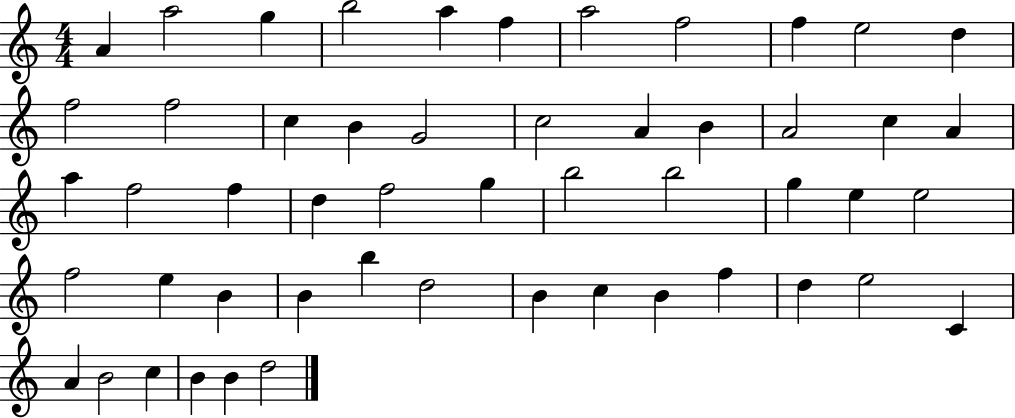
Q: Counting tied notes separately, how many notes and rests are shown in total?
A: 52